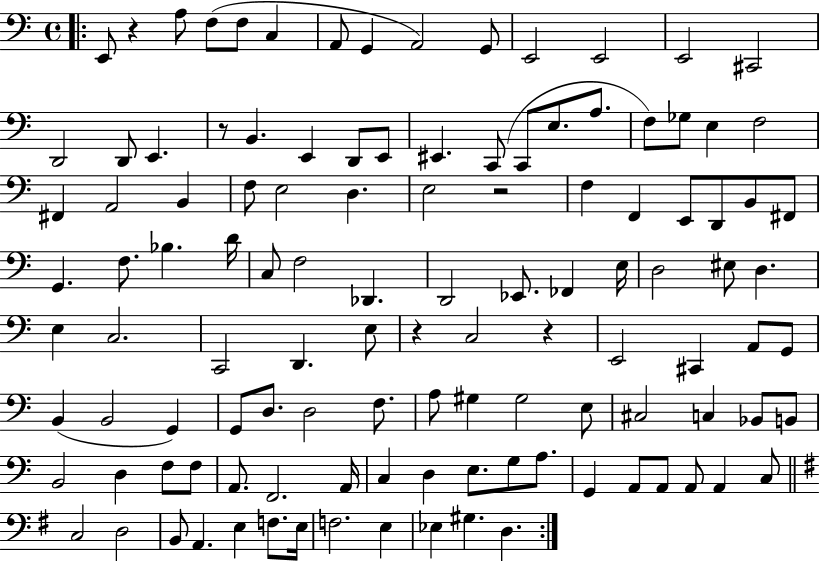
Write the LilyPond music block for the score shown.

{
  \clef bass
  \time 4/4
  \defaultTimeSignature
  \key c \major
  \repeat volta 2 { \bar ".|:" e,8 r4 a8 f8( f8 c4 | a,8 g,4 a,2) g,8 | e,2 e,2 | e,2 cis,2 | \break d,2 d,8 e,4. | r8 b,4. e,4 d,8 e,8 | eis,4. c,8( c,8 e8. a8. | f8) ges8 e4 f2 | \break fis,4 a,2 b,4 | f8 e2 d4. | e2 r2 | f4 f,4 e,8 d,8 b,8 fis,8 | \break g,4. f8. bes4. d'16 | c8 f2 des,4. | d,2 ees,8. fes,4 e16 | d2 eis8 d4. | \break e4 c2. | c,2 d,4. e8 | r4 c2 r4 | e,2 cis,4 a,8 g,8 | \break b,4( b,2 g,4) | g,8 d8. d2 f8. | a8 gis4 gis2 e8 | cis2 c4 bes,8 b,8 | \break b,2 d4 f8 f8 | a,8. f,2. a,16 | c4 d4 e8. g8 a8. | g,4 a,8 a,8 a,8 a,4 c8 | \break \bar "||" \break \key e \minor c2 d2 | b,8 a,4. e4 f8. e16 | f2. e4 | ees4 gis4. d4. | \break }
}